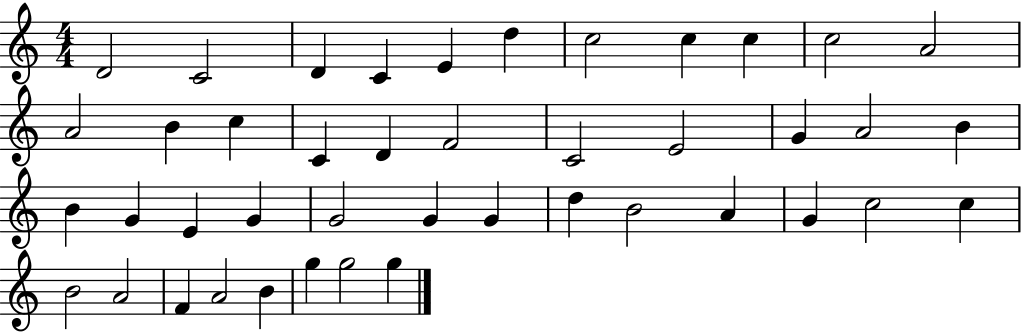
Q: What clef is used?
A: treble